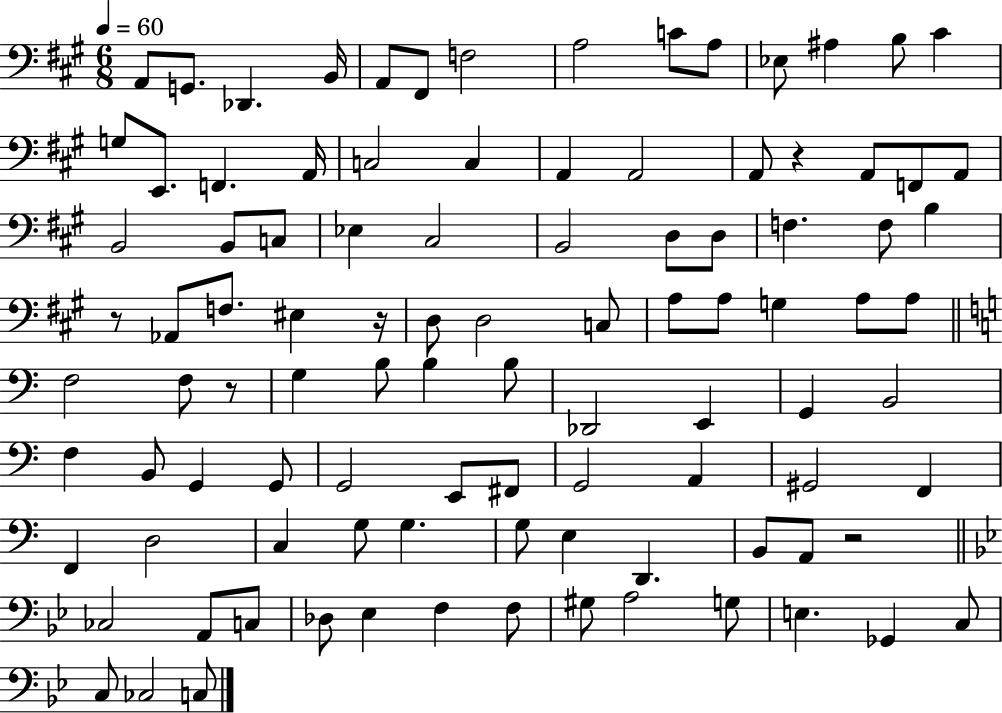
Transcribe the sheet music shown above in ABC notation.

X:1
T:
M:6/8
L:1/8
Q:1/4=60
K:A clef=bass
A,, =G,,3/2 _D,,3 B,,/2 | A,, F,, =F,4 | A,4 =C A, | _E, ^A,2 B, C2 |
=G, E,,3/2 =F,,3 A,,/2 | =C,4 =C,2 | A,,2 A,,4 | A,, z2 A,, =F,, A,, |
B,,4 B,, =C, | _E,2 C,4 | B,,4 D, D, | =F,3 =F, B,2 |
z _A,, =F,3/2 ^E,2 z/2 | D, D,4 =C, | A, A, =G,2 A, A, ||
K:C clef=bass
F,4 F, z | G,2 B, B,2 B, | _D,,4 E,,2 | G,,2 B,,4 |
F,2 B,, G,,2 G,, | G,,4 E,, ^F,, | G,,4 A,,2 | ^G,,4 F,,2 |
F,,2 D,4 | C,2 G, G,3 | G, E,2 D,,3 | B,, A,, z4 ||
K:Gm clef=bass
_C,4 A,, =C, | _D, E,2 F,2 F, | ^G, A,4 =G, | =E,3 _G,,2 C, |
C, _C,4 =C, |]